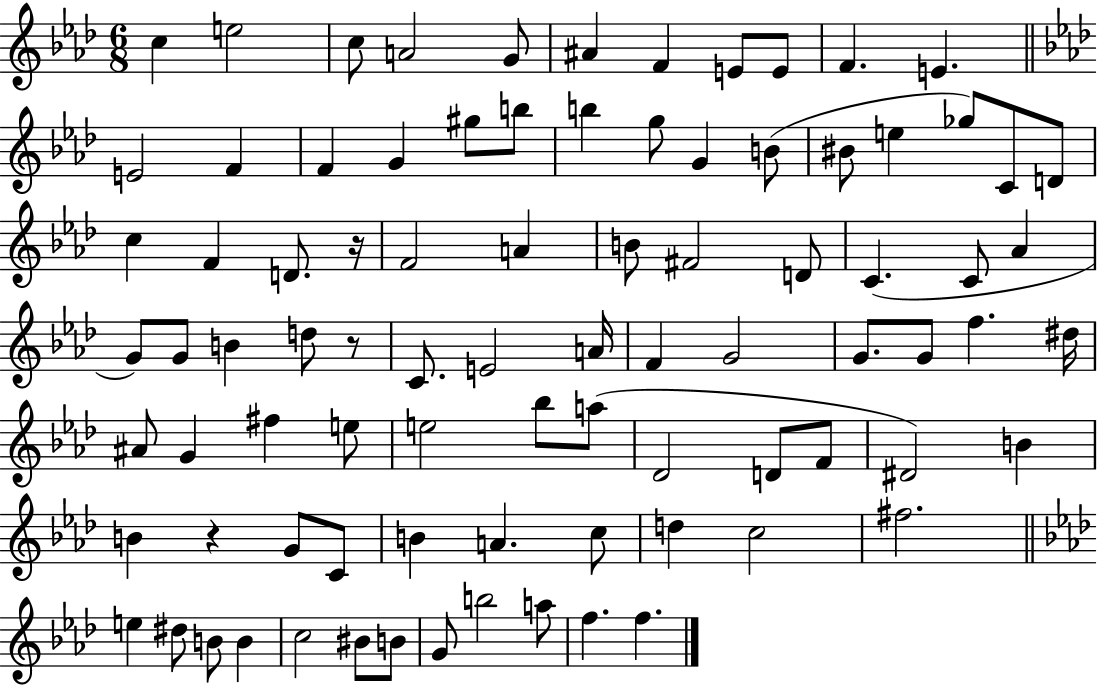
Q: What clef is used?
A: treble